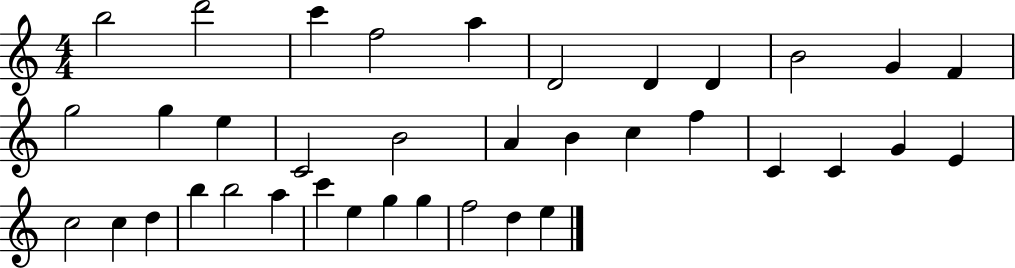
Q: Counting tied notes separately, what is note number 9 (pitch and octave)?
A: B4